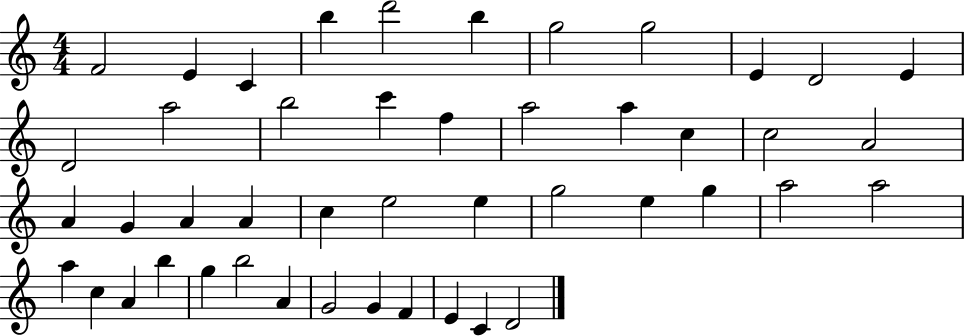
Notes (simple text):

F4/h E4/q C4/q B5/q D6/h B5/q G5/h G5/h E4/q D4/h E4/q D4/h A5/h B5/h C6/q F5/q A5/h A5/q C5/q C5/h A4/h A4/q G4/q A4/q A4/q C5/q E5/h E5/q G5/h E5/q G5/q A5/h A5/h A5/q C5/q A4/q B5/q G5/q B5/h A4/q G4/h G4/q F4/q E4/q C4/q D4/h